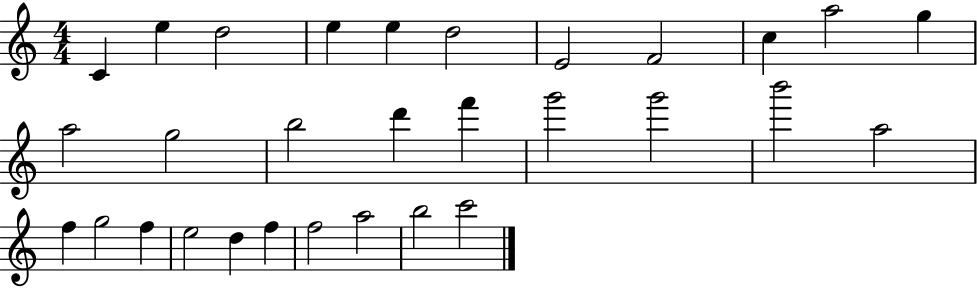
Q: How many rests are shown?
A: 0